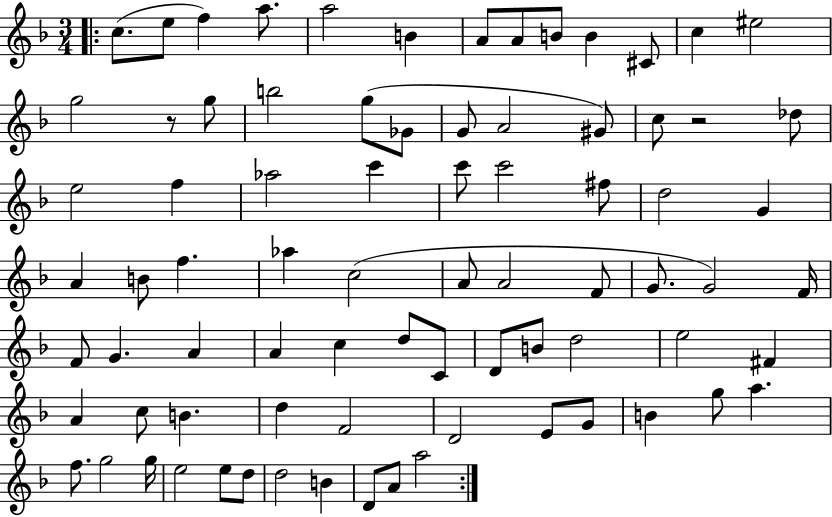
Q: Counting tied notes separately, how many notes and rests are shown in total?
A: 79